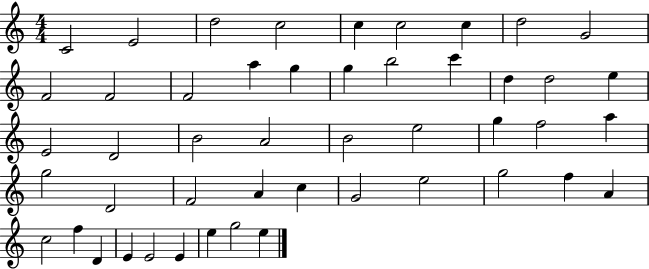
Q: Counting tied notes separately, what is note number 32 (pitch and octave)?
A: F4